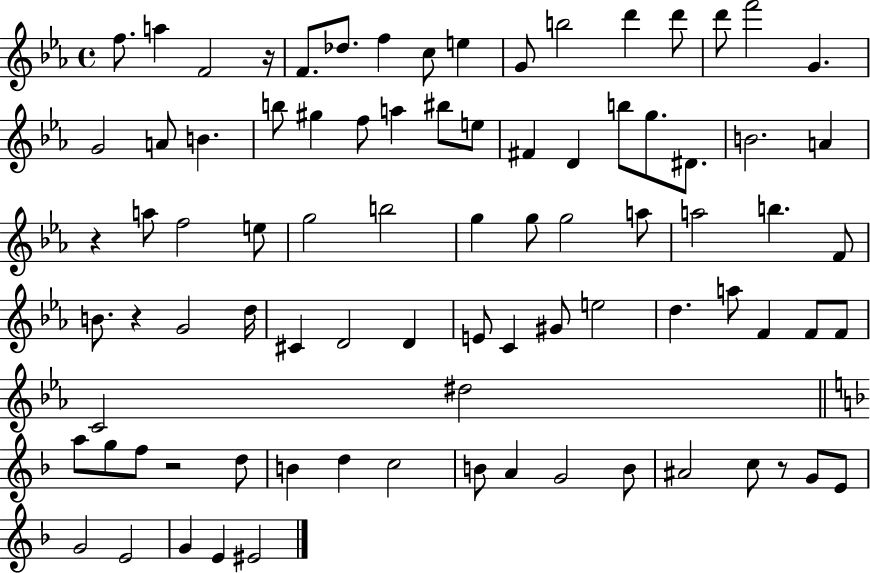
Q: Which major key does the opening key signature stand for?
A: Eb major